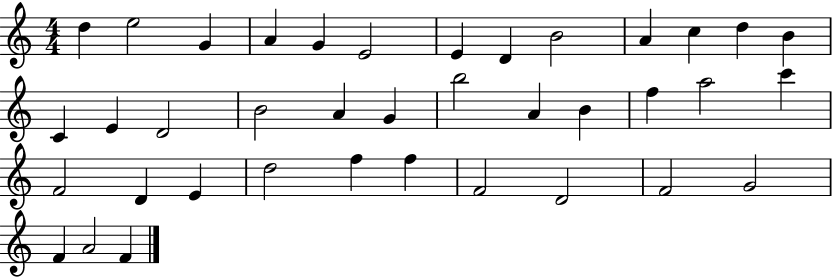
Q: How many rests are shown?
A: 0